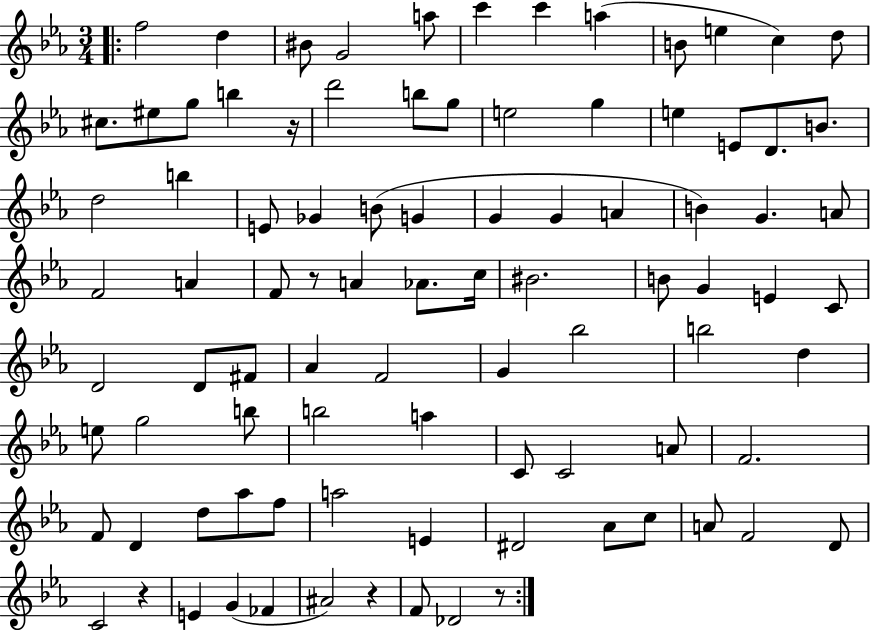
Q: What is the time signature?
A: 3/4